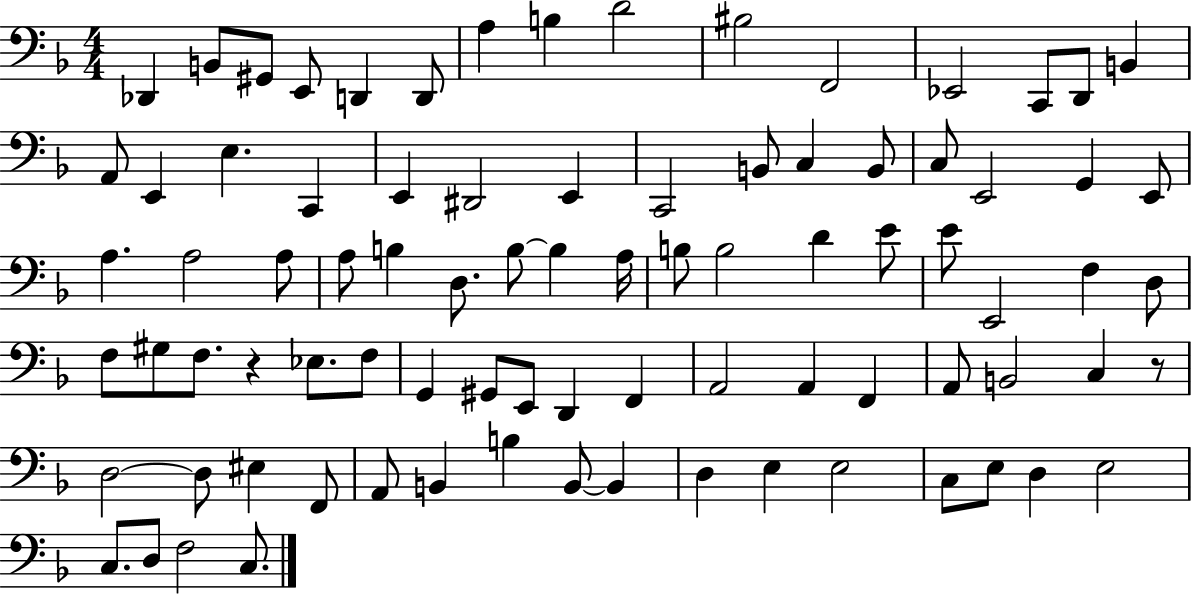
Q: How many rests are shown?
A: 2